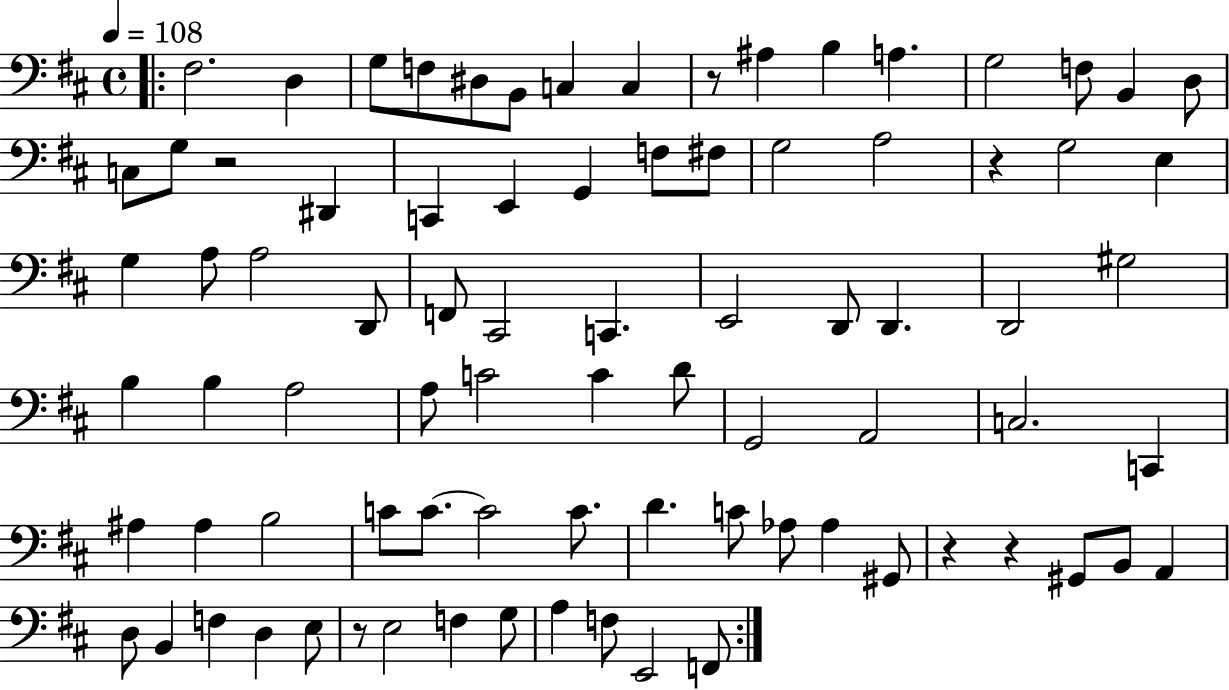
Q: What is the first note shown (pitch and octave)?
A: F#3